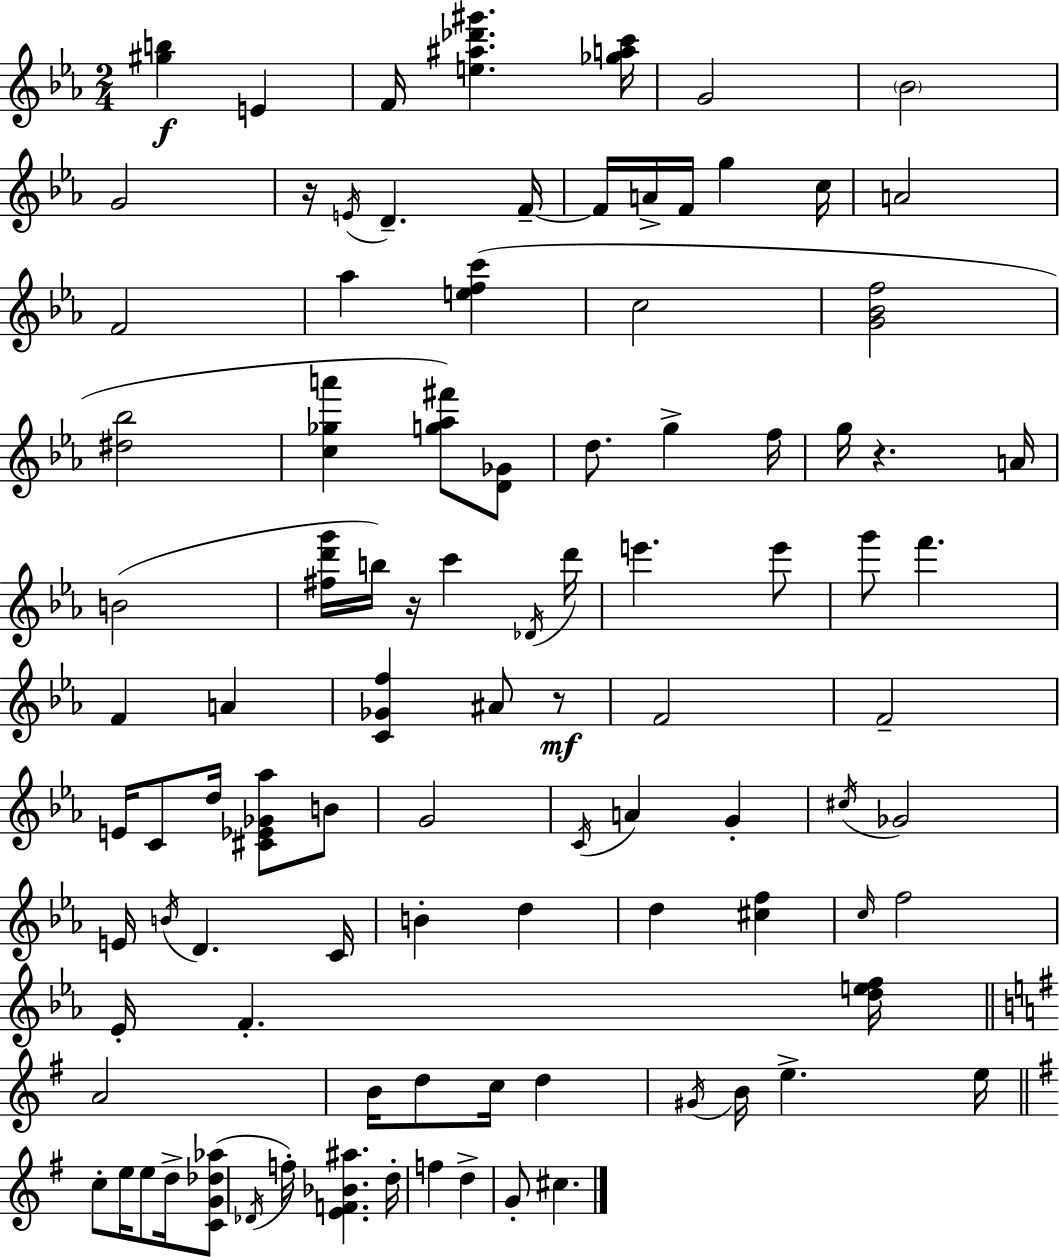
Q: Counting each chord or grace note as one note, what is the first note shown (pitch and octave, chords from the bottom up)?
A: [G#5,B5]